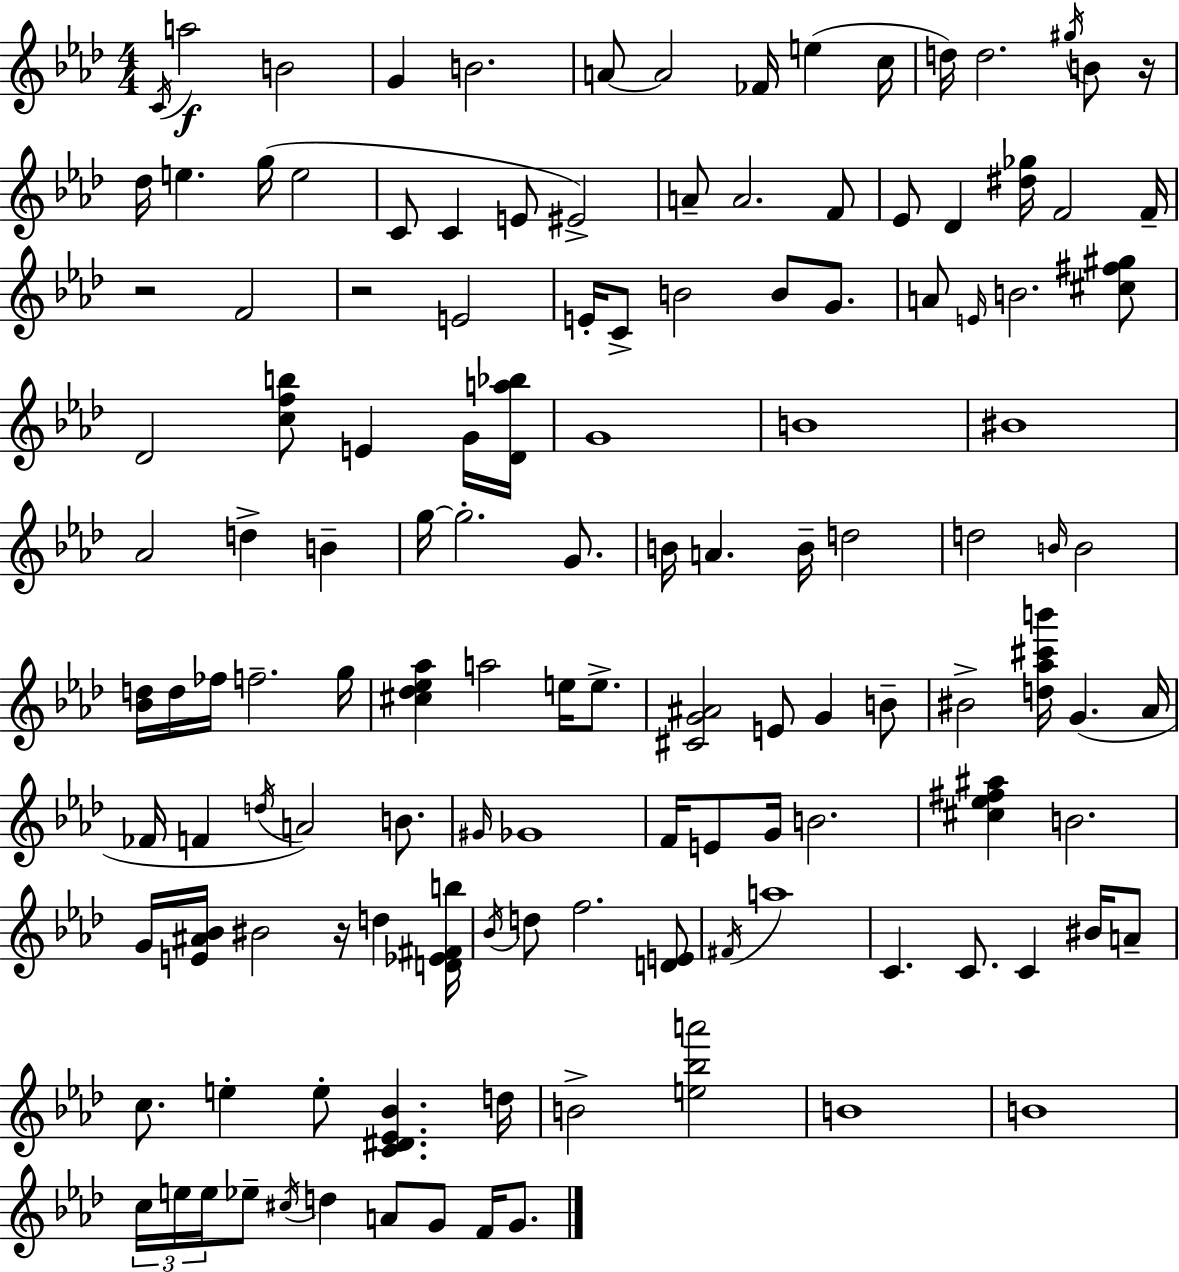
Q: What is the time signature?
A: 4/4